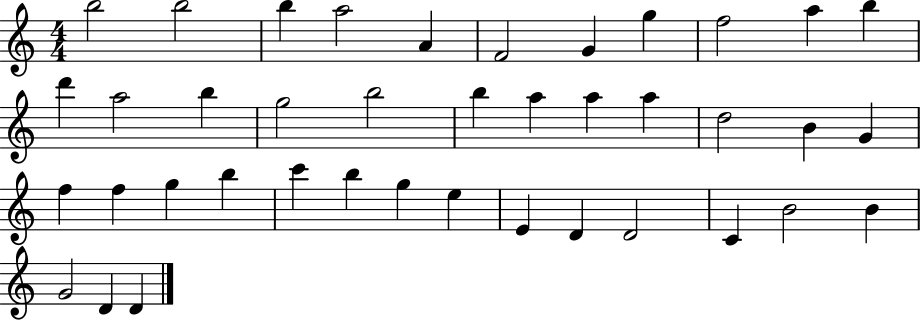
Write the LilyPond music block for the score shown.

{
  \clef treble
  \numericTimeSignature
  \time 4/4
  \key c \major
  b''2 b''2 | b''4 a''2 a'4 | f'2 g'4 g''4 | f''2 a''4 b''4 | \break d'''4 a''2 b''4 | g''2 b''2 | b''4 a''4 a''4 a''4 | d''2 b'4 g'4 | \break f''4 f''4 g''4 b''4 | c'''4 b''4 g''4 e''4 | e'4 d'4 d'2 | c'4 b'2 b'4 | \break g'2 d'4 d'4 | \bar "|."
}